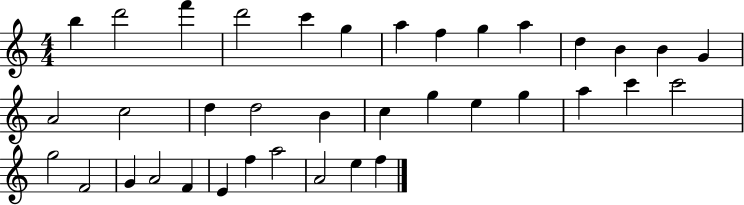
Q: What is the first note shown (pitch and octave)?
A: B5